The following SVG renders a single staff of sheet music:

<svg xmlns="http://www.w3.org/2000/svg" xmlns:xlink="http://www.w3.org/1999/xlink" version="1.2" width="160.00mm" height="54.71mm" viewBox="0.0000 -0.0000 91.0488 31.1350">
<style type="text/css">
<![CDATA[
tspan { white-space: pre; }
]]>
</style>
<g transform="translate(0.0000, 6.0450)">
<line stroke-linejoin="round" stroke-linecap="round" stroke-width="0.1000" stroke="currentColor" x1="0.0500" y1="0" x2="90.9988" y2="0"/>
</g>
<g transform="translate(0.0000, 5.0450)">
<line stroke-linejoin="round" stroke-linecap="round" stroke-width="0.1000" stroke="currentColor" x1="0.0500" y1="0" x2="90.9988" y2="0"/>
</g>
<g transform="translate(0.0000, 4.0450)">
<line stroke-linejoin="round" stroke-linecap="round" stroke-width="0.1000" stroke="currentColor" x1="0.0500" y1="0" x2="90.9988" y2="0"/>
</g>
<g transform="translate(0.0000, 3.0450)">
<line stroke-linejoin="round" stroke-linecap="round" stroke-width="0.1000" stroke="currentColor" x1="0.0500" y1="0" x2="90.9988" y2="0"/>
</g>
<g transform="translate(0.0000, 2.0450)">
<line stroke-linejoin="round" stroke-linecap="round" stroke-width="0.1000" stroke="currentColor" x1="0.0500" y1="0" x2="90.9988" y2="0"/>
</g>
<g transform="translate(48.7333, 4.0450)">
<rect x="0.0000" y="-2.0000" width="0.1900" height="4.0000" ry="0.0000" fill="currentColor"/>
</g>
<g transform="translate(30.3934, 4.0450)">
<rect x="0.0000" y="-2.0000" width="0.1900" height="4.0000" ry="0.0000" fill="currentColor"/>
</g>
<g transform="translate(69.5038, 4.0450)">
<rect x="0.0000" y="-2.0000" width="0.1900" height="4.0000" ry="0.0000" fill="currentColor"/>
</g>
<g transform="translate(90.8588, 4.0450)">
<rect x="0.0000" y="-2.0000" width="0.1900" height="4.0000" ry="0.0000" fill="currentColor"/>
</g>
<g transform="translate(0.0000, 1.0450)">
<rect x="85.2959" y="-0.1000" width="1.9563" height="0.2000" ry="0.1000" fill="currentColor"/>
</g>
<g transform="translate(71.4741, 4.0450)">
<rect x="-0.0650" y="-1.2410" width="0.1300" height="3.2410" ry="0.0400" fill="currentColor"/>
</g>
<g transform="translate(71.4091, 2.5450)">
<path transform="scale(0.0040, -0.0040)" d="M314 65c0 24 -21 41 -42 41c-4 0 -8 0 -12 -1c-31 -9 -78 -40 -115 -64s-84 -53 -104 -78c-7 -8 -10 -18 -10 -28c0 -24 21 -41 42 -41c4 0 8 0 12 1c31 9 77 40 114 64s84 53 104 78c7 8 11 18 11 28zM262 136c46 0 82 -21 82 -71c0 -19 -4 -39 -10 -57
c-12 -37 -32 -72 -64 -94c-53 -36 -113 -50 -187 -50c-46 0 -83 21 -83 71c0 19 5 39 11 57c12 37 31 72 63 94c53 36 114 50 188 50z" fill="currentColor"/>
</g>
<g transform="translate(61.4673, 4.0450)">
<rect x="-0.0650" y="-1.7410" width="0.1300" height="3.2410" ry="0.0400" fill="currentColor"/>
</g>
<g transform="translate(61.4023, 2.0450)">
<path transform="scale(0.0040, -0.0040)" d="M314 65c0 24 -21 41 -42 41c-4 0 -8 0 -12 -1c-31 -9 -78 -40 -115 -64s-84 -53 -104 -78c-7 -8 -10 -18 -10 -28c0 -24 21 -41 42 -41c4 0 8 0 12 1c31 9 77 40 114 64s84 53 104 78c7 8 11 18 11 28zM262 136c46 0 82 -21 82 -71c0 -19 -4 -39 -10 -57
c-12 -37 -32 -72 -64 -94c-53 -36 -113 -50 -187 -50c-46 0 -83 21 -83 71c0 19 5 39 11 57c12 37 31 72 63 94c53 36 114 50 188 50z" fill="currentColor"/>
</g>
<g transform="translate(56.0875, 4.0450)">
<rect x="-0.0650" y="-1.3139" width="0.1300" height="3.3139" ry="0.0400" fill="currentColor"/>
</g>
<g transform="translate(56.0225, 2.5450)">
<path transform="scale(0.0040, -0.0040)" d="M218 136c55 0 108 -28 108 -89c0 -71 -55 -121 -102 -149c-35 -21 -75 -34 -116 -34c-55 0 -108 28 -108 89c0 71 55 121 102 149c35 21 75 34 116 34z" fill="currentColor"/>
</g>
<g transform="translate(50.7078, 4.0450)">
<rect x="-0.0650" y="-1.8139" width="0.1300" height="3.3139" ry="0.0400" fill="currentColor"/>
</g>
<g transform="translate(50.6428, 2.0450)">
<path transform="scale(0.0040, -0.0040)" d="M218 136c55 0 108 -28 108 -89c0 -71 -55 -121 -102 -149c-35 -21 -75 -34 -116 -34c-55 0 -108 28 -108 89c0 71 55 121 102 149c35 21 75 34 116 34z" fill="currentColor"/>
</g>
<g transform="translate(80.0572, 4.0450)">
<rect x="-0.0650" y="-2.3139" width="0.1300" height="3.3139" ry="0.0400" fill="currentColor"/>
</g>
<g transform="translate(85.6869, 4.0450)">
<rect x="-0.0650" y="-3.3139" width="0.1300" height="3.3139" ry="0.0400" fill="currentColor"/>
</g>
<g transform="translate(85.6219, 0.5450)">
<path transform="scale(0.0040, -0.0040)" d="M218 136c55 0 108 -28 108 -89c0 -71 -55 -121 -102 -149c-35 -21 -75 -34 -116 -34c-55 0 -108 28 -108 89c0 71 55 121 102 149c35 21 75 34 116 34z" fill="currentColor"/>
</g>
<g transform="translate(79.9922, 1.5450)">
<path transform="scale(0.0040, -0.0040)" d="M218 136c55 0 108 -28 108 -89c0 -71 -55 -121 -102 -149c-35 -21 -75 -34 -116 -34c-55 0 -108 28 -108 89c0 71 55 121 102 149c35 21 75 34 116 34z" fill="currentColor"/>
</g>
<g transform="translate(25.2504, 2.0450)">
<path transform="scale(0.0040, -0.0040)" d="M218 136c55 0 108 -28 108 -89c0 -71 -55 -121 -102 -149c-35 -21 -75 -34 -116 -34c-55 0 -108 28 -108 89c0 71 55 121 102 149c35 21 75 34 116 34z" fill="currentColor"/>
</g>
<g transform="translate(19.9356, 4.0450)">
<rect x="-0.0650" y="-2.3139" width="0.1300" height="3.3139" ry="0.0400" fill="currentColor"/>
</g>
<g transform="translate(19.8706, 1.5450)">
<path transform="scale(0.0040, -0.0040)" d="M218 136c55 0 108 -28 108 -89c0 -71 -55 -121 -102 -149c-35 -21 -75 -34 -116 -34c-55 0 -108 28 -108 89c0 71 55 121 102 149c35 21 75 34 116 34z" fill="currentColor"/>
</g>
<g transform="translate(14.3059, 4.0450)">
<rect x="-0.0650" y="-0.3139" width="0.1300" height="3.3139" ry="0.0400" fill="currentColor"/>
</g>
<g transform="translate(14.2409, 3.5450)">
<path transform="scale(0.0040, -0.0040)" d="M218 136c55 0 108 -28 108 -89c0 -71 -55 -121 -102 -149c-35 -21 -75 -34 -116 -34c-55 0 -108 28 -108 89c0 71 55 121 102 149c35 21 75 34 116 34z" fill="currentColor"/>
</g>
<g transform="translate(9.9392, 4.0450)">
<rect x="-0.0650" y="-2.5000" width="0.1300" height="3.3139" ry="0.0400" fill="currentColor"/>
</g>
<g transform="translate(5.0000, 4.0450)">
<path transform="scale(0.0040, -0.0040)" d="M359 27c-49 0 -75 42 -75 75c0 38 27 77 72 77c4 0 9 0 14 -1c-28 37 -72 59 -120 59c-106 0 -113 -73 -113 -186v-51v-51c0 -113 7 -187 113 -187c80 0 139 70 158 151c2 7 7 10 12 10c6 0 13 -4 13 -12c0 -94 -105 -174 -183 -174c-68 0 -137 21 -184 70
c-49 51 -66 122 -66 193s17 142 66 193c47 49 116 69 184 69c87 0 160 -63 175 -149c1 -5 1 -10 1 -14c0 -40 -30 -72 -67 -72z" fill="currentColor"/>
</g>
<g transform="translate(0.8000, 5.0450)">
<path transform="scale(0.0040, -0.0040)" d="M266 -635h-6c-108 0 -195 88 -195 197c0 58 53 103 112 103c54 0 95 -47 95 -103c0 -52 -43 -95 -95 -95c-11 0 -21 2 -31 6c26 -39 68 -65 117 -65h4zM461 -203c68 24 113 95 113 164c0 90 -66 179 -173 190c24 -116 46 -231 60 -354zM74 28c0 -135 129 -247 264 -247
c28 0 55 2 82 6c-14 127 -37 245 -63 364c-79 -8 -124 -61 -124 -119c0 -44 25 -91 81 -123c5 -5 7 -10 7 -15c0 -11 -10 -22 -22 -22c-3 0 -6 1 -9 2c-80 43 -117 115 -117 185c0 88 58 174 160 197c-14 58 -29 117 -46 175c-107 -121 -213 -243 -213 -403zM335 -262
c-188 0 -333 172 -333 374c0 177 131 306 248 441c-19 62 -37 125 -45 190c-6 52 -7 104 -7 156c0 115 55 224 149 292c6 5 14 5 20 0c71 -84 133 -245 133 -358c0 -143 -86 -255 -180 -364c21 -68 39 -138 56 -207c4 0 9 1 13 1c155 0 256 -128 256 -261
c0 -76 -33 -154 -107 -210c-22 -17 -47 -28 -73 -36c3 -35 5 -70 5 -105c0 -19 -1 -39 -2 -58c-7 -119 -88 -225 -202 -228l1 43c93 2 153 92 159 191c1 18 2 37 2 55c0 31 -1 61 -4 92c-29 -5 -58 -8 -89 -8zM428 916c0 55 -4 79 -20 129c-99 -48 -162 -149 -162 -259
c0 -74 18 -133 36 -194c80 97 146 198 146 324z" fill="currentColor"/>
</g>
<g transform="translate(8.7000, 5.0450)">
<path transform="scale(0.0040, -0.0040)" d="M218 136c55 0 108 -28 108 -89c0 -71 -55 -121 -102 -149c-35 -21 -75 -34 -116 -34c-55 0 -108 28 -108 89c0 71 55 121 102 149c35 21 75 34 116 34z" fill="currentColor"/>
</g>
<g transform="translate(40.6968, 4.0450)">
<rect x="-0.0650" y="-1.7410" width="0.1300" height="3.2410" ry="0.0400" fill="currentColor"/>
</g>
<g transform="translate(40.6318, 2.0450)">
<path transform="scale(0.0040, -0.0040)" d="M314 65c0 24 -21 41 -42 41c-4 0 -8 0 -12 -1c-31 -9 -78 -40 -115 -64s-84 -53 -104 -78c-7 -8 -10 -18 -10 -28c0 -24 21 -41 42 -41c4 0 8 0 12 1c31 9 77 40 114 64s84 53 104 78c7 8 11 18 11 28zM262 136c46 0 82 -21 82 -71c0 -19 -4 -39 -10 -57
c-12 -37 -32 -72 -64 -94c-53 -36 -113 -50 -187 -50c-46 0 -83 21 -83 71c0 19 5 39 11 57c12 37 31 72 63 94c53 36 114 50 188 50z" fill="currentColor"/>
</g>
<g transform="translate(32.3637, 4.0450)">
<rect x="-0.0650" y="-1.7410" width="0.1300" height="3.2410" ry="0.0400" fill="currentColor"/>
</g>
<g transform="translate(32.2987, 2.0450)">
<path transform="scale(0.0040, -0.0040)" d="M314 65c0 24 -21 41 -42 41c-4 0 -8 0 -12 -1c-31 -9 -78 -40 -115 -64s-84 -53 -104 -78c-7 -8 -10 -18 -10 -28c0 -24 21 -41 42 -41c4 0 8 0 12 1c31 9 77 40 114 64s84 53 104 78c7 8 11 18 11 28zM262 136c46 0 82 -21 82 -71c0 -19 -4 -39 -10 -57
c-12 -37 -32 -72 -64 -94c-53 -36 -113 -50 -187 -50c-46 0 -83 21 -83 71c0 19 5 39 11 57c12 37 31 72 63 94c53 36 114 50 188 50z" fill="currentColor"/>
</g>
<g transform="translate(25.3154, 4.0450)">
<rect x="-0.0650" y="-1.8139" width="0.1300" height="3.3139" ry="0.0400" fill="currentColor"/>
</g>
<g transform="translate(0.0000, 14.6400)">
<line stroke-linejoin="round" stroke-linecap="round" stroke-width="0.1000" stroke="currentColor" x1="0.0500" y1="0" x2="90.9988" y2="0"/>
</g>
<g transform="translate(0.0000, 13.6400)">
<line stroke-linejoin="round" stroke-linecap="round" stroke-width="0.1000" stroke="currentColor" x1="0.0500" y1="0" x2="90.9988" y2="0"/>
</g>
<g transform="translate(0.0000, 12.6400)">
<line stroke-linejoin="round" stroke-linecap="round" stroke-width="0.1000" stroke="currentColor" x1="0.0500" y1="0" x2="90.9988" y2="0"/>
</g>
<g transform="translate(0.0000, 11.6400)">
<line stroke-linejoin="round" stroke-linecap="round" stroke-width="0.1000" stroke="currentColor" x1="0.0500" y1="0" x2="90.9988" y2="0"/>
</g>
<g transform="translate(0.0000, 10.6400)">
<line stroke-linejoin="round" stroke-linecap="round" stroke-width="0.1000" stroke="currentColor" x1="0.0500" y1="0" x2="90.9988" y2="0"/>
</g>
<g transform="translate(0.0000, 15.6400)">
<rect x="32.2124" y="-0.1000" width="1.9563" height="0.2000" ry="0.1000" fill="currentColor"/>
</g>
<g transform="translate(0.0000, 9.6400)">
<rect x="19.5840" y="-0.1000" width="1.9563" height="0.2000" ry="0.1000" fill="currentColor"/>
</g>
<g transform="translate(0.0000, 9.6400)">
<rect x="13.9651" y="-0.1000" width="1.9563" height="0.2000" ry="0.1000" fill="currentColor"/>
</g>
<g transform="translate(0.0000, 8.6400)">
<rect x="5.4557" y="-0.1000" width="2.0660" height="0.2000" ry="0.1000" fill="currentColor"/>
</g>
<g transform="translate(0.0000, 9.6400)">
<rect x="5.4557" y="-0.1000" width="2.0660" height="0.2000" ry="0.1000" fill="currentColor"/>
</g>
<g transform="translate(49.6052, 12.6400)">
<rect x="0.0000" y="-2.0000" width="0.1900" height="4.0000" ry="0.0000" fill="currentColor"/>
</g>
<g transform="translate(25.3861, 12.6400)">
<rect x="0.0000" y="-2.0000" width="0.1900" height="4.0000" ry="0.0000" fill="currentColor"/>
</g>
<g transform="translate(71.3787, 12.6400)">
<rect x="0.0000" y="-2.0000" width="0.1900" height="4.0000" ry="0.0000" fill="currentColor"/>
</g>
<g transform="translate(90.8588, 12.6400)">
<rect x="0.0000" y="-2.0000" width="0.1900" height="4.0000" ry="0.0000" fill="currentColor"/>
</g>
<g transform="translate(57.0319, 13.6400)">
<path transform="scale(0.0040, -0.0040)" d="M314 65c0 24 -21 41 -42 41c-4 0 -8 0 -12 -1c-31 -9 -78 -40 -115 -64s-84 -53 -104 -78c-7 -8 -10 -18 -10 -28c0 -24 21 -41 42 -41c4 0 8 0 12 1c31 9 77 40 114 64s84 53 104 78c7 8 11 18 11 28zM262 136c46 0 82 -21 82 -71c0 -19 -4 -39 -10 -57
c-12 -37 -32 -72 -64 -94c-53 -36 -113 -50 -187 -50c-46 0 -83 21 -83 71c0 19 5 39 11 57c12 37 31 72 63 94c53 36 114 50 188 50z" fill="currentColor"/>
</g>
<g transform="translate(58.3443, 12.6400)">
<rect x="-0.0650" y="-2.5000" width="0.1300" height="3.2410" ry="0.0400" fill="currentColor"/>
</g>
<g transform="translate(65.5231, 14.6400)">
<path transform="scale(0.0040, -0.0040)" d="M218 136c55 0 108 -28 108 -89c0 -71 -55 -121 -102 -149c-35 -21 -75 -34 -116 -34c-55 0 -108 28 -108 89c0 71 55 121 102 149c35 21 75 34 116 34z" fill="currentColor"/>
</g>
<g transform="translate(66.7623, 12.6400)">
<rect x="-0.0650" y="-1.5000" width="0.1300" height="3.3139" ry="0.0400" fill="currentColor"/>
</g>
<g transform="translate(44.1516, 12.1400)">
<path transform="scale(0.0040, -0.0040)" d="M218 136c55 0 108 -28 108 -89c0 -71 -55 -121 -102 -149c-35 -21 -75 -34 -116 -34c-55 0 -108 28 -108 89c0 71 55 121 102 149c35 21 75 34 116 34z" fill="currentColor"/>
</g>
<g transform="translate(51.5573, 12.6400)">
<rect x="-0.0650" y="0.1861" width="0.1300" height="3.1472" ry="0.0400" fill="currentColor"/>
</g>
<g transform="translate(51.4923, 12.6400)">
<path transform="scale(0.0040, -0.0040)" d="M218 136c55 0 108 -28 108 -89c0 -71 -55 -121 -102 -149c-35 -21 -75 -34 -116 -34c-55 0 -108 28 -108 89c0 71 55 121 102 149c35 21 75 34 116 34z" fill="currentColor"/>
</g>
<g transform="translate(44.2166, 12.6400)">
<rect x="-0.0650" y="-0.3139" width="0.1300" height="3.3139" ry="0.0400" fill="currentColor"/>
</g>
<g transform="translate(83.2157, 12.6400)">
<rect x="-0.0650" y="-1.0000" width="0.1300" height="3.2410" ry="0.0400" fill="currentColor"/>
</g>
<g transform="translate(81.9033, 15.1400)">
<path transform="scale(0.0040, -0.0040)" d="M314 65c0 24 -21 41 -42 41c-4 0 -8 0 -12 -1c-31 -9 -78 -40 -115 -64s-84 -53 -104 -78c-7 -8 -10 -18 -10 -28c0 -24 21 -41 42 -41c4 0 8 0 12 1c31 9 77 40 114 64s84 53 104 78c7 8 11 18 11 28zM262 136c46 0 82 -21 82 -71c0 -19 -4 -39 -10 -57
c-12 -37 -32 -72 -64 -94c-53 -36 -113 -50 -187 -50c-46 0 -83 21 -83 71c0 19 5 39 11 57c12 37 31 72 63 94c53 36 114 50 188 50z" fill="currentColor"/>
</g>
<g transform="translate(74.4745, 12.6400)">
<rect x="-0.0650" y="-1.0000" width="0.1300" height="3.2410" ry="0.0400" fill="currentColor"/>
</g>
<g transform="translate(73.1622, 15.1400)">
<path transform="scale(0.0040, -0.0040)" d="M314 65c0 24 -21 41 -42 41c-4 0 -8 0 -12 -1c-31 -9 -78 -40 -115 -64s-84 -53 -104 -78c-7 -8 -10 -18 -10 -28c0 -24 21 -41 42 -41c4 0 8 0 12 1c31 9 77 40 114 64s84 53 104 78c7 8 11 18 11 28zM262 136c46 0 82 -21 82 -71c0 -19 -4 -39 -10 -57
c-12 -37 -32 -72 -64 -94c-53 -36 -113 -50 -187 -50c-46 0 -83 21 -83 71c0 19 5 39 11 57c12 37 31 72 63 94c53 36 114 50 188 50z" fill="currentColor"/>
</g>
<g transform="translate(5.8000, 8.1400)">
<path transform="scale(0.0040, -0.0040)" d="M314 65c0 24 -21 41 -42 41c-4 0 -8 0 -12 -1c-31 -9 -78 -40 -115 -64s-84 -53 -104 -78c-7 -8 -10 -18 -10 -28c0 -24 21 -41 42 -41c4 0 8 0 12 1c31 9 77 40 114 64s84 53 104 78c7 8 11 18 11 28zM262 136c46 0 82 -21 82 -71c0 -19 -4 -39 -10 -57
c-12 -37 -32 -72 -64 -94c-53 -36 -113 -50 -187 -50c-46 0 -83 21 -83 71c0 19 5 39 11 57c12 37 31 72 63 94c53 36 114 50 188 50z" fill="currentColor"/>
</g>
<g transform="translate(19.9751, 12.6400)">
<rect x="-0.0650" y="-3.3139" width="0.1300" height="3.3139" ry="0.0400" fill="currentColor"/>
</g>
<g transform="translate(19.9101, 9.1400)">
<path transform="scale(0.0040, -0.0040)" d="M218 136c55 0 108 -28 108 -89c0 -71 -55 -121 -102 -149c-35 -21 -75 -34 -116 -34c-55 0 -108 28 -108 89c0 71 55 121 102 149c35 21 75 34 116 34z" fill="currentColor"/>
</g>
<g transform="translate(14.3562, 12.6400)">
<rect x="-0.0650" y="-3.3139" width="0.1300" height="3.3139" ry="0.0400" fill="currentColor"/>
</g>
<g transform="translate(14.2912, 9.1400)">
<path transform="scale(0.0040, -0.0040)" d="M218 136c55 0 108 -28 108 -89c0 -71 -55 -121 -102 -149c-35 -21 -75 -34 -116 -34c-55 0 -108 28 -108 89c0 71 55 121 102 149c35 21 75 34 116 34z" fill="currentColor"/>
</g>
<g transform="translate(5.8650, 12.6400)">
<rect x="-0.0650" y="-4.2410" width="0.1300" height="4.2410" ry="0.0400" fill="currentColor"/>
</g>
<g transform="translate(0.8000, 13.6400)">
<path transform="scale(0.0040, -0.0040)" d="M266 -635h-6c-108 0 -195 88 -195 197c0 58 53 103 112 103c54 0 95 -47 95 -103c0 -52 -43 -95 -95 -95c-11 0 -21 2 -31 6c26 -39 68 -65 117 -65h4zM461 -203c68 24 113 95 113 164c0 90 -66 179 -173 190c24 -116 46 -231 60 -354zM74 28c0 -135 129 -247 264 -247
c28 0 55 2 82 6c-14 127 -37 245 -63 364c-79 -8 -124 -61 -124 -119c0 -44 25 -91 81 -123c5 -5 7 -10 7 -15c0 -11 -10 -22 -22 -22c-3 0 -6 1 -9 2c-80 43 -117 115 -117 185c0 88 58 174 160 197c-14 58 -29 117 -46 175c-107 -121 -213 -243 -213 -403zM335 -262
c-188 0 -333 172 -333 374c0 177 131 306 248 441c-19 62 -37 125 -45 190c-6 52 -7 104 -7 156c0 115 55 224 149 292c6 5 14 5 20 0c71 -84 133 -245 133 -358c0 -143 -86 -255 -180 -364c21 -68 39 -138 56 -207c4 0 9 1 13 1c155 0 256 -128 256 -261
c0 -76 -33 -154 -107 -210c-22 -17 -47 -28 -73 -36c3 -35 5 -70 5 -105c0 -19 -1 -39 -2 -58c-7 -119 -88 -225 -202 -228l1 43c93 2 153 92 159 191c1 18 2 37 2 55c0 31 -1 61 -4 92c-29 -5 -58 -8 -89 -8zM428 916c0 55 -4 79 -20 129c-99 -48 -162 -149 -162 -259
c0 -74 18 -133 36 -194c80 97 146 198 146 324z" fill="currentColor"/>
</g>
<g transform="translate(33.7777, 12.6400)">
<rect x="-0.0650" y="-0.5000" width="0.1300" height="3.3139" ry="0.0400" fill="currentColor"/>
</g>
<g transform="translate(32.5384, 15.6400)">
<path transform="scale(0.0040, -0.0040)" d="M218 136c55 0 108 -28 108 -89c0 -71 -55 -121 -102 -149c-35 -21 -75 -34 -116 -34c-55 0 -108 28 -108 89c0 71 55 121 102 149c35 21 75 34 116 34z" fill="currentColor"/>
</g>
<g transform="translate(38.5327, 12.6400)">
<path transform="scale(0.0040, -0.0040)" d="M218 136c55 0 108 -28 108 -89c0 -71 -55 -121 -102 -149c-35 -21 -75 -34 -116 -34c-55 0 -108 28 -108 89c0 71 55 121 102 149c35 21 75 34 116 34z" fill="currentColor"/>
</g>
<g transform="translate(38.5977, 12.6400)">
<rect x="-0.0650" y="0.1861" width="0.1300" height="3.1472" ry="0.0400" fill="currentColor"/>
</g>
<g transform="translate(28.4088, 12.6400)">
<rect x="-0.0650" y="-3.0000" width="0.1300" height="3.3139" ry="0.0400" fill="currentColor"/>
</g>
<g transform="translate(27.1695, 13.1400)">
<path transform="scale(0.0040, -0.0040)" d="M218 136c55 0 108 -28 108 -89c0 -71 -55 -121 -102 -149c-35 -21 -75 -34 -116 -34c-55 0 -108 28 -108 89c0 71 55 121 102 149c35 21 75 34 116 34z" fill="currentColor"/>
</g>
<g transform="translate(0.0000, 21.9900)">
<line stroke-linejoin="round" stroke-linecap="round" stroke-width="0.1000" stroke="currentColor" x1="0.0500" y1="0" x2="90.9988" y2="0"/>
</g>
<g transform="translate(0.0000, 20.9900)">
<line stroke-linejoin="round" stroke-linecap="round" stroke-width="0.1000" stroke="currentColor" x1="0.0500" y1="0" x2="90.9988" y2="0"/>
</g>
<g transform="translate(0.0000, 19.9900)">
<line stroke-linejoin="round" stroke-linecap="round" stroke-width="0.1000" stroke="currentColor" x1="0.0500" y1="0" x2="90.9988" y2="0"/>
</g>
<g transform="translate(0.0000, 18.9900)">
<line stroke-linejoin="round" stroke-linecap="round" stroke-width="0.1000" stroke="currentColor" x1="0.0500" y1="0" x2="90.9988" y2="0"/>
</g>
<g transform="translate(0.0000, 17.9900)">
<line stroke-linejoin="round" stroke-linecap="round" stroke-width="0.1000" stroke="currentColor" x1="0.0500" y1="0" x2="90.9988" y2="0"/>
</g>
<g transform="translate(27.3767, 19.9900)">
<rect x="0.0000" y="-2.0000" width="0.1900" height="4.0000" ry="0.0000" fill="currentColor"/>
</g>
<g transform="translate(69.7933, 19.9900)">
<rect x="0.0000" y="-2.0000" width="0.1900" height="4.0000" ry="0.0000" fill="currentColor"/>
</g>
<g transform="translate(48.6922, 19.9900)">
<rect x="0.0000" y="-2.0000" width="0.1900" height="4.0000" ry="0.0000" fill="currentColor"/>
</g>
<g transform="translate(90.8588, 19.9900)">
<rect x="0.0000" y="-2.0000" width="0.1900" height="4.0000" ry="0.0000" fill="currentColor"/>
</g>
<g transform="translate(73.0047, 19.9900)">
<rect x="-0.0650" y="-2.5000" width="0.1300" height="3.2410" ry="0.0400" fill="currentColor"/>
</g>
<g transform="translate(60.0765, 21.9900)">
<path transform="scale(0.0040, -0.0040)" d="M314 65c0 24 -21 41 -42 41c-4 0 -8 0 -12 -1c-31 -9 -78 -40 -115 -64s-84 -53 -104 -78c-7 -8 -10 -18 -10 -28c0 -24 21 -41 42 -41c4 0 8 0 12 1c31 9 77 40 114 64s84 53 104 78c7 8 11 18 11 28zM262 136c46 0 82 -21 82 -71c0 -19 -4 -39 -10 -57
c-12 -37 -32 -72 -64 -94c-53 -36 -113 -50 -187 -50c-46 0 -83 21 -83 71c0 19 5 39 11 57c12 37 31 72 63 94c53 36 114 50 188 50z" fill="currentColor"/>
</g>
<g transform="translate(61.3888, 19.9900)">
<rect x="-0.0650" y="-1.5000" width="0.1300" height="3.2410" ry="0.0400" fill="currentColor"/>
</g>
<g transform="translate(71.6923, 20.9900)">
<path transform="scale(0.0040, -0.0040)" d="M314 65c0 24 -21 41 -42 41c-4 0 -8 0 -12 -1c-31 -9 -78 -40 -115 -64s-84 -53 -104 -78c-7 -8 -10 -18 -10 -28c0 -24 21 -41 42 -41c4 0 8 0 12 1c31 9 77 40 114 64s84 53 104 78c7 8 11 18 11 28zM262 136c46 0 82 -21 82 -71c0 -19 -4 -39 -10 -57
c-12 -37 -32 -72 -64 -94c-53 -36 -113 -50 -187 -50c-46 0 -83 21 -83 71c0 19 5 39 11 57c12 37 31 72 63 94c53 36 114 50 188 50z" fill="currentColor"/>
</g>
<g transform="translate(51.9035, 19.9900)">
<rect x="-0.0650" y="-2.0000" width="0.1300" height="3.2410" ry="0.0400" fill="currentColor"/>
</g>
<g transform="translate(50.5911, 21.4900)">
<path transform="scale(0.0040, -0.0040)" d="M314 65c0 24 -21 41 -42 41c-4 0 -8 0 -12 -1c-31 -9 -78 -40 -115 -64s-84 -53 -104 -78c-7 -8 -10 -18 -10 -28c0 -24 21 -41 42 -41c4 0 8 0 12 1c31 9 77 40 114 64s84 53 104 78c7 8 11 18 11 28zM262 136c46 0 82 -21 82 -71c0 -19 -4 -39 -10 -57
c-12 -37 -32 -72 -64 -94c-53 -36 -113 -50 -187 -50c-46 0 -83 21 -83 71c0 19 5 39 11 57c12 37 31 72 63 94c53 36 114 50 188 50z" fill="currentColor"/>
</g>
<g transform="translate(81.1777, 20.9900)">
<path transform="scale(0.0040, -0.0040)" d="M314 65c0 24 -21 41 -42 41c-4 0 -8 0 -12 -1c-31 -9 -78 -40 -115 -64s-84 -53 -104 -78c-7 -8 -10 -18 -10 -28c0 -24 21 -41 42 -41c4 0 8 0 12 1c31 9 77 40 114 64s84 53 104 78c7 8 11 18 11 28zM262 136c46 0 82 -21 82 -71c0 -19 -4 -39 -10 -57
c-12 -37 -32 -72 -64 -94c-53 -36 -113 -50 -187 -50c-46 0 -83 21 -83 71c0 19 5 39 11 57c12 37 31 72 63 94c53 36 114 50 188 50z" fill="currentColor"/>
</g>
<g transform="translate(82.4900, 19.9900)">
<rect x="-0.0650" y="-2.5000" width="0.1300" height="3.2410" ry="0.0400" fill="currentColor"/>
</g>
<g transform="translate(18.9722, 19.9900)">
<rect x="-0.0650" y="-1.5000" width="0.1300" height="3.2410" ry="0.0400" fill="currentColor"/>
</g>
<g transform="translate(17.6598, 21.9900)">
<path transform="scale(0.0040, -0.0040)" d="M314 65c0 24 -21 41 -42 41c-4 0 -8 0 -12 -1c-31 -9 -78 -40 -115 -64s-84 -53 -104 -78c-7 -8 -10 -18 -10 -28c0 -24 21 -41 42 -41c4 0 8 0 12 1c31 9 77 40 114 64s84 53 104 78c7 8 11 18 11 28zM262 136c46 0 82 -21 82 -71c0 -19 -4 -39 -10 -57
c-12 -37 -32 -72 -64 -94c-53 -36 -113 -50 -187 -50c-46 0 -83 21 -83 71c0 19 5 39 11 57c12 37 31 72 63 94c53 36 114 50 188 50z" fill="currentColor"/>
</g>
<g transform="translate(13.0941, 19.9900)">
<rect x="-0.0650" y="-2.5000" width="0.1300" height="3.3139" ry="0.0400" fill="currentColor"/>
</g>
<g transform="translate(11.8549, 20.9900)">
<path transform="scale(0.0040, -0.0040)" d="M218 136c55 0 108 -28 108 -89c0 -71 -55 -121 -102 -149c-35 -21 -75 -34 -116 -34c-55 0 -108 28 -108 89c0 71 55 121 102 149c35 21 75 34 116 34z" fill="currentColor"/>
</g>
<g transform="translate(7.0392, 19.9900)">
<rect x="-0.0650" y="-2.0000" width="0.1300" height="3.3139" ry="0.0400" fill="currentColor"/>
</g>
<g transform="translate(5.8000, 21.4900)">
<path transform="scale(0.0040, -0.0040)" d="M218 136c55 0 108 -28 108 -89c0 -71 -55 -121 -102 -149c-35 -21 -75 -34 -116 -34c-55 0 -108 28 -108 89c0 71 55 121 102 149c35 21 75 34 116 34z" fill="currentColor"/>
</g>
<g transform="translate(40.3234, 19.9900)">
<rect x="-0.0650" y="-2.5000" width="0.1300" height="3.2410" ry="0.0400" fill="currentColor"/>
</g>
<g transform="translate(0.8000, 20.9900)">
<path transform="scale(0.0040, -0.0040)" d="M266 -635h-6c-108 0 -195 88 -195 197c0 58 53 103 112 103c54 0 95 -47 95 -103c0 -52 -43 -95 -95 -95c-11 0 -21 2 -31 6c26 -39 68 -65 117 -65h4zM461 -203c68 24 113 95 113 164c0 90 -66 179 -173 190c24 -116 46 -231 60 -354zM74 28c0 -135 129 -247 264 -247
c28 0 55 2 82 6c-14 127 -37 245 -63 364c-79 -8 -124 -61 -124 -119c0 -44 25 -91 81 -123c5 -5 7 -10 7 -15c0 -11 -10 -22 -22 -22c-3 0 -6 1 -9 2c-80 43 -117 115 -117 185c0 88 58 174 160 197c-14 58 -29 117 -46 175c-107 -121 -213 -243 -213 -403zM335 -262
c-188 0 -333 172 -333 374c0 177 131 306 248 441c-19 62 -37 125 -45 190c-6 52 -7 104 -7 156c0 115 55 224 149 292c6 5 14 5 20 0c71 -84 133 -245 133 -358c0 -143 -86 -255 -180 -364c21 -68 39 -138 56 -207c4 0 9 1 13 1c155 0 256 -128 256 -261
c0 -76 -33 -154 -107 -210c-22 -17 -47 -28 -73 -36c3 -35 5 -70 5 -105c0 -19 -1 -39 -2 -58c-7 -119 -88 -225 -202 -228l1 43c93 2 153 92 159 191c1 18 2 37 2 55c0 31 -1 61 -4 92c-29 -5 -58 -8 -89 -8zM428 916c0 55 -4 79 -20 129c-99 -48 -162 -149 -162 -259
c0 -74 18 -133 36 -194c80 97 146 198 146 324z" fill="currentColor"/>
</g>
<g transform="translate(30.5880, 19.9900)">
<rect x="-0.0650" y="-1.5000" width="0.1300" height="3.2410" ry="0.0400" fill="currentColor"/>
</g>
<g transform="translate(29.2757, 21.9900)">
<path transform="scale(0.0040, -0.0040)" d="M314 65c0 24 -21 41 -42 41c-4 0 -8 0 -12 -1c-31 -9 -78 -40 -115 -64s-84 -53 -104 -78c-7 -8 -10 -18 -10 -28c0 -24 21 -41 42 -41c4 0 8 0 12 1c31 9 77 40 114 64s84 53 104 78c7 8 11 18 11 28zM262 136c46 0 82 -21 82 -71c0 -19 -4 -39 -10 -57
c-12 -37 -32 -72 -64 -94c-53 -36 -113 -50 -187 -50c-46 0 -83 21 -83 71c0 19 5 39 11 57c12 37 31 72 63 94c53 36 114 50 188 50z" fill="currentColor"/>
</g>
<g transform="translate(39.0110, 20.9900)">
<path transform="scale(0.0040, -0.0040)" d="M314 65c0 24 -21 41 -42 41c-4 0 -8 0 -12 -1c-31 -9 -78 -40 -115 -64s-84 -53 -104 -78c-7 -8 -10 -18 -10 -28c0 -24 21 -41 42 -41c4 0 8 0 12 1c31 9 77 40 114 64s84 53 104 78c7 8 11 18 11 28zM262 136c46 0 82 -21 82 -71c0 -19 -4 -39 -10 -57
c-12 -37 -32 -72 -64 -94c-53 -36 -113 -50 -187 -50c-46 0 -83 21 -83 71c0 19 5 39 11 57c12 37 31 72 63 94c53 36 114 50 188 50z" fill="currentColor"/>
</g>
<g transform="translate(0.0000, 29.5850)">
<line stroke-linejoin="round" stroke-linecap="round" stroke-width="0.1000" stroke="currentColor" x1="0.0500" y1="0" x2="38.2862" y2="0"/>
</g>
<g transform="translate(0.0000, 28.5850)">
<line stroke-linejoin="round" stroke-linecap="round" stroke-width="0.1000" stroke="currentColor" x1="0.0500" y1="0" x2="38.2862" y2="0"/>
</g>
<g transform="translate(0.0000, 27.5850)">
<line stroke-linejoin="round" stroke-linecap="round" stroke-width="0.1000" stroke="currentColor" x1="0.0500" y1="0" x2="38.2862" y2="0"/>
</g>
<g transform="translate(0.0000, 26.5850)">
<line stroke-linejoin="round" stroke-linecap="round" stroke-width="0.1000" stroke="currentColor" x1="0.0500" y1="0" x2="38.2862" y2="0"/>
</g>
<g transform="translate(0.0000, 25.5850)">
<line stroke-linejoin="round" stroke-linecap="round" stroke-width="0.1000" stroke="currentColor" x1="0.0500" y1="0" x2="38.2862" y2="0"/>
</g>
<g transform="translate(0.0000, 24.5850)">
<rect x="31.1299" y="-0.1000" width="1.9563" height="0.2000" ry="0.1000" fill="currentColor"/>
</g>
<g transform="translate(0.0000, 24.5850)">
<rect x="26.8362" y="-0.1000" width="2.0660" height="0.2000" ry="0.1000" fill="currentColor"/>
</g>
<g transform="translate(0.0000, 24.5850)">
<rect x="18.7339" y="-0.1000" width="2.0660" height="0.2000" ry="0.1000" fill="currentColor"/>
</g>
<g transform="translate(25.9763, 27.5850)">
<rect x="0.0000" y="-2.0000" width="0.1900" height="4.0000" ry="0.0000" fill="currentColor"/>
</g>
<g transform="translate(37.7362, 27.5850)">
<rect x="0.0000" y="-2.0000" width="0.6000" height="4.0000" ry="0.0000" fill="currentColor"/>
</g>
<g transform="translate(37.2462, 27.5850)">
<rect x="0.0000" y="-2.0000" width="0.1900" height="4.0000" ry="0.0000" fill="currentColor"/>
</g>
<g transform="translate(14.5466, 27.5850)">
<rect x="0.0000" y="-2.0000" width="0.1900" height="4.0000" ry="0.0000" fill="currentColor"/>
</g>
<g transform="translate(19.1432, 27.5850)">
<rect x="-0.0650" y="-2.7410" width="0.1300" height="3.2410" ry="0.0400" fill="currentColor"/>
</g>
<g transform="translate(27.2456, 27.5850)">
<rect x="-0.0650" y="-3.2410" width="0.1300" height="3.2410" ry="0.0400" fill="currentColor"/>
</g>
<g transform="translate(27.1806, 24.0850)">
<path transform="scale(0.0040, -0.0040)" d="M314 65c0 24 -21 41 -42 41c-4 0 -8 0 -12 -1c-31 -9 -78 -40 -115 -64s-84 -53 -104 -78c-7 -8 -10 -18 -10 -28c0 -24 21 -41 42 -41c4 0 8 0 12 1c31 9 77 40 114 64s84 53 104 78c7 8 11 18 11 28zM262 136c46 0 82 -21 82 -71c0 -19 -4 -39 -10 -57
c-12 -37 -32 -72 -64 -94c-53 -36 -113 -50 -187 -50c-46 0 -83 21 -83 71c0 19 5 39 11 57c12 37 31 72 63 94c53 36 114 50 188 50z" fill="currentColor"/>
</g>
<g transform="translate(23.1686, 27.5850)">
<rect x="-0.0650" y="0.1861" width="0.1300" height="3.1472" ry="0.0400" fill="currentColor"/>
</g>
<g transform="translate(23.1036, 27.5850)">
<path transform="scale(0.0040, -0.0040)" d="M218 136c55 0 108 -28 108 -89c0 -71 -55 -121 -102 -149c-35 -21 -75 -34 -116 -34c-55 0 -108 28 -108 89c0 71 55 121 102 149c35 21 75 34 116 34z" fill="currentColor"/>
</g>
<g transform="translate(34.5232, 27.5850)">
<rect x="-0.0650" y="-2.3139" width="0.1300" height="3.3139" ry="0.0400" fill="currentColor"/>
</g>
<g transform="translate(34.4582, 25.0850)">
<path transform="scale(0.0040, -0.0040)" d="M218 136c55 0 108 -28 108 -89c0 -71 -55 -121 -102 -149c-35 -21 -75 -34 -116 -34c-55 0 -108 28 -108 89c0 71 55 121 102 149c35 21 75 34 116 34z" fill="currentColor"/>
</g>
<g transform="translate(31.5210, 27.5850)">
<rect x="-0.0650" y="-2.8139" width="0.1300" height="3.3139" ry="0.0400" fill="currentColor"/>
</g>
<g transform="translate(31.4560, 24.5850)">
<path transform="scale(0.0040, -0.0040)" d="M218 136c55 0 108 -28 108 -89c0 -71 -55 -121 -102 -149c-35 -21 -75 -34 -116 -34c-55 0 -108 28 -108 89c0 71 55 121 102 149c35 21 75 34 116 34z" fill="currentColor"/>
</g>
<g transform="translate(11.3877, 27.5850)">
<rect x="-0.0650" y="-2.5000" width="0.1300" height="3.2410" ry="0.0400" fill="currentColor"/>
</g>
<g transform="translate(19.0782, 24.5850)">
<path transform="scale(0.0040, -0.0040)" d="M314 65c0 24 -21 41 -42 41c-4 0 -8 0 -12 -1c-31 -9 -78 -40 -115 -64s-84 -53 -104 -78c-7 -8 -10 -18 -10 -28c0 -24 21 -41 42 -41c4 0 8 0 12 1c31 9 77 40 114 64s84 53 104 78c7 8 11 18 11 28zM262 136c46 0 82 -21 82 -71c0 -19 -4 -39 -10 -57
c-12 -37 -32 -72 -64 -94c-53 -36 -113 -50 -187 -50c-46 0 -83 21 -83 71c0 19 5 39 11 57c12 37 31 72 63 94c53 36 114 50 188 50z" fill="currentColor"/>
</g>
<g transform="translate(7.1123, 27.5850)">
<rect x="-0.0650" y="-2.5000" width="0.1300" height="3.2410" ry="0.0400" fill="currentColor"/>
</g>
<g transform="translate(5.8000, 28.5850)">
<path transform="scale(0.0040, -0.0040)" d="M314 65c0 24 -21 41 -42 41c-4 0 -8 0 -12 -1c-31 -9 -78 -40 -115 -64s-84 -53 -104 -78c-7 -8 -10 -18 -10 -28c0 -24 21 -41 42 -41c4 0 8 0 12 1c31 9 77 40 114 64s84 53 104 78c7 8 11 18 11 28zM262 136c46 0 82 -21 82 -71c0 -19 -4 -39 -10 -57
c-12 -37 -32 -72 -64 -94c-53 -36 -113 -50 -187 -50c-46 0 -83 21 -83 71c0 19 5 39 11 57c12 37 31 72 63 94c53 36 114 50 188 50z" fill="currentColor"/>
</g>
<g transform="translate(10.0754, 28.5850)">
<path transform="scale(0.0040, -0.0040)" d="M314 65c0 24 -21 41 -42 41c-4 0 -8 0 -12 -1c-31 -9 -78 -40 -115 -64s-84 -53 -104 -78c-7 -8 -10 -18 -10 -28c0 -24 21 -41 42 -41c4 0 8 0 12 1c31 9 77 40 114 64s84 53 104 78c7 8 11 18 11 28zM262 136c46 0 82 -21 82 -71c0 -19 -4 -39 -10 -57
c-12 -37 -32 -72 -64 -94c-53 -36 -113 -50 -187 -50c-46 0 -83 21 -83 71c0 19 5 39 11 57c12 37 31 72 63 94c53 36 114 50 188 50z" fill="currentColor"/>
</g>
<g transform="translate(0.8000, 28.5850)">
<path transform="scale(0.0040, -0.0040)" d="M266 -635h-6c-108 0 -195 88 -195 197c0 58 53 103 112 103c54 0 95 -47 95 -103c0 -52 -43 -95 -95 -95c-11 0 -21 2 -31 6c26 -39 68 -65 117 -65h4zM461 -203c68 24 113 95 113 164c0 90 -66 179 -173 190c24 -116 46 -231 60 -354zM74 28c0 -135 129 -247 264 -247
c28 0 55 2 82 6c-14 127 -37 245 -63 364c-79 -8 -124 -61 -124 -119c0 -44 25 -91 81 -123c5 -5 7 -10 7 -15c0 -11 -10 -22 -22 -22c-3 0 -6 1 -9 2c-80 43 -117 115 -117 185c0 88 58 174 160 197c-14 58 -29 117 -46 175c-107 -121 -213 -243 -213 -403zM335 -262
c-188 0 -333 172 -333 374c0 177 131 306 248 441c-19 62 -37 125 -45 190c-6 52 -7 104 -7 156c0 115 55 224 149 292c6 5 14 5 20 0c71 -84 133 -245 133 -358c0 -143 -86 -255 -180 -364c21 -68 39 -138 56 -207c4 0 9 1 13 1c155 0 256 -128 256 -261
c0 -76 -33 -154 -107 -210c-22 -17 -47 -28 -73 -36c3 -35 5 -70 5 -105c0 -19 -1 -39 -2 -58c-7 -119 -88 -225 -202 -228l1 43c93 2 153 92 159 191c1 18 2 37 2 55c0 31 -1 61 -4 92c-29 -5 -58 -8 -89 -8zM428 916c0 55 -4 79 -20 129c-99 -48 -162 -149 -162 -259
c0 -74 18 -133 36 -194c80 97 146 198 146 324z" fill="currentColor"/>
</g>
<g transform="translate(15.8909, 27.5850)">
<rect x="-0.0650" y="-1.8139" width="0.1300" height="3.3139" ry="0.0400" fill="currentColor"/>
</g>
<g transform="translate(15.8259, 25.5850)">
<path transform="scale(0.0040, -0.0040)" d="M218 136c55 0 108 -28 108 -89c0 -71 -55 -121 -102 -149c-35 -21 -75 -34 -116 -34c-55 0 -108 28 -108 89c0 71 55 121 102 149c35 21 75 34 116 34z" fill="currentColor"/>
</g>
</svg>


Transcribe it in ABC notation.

X:1
T:
M:C
L:1/8
K:C
G2 c2 g2 f2 | f4 f4 | f2 e2 f4 | e4 g2 b2 |
d'4 b2 b2 | A2 C2 B2 c2 | B2 G4 E2 | D4 D4 |
F2 G2 E4 | E4 G4 | F4 E4 | G4 G4 |
G4 G4 | f2 a4 B2 | b4 a2 g2 |]